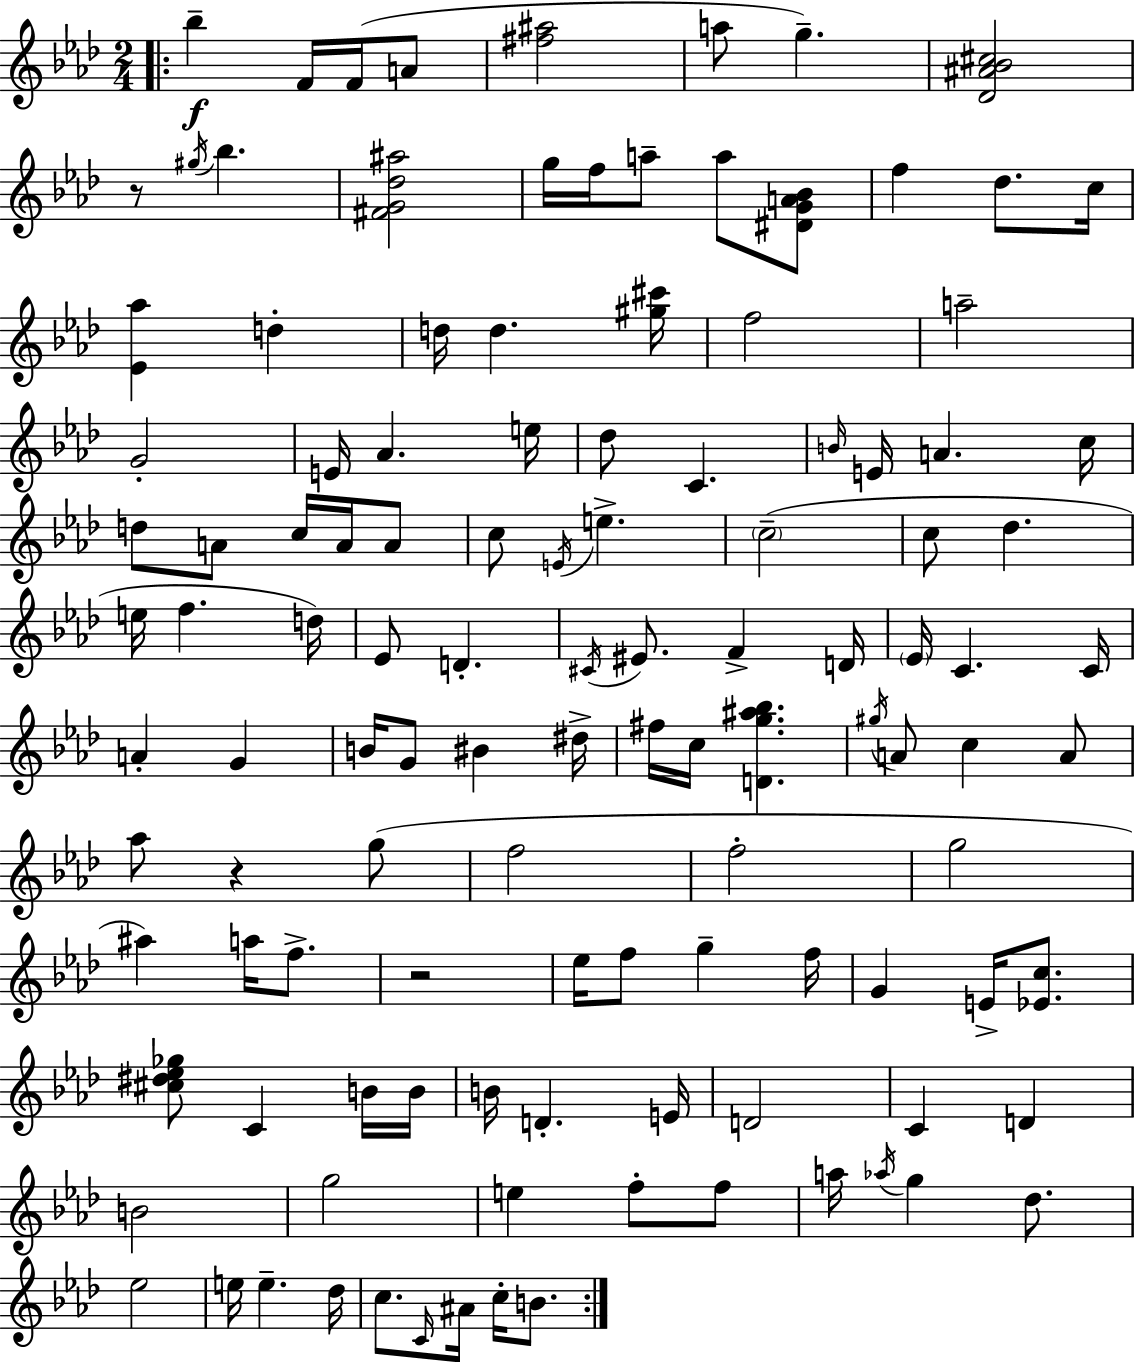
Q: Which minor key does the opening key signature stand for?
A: F minor